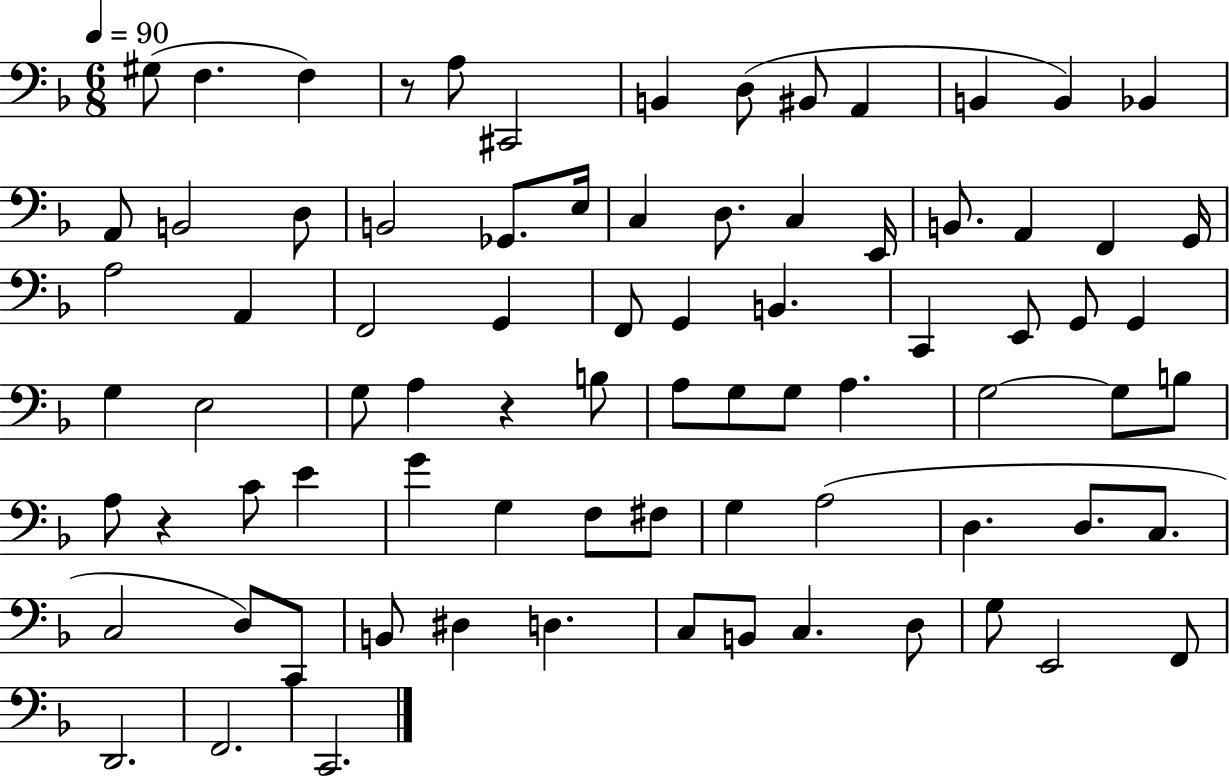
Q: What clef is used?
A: bass